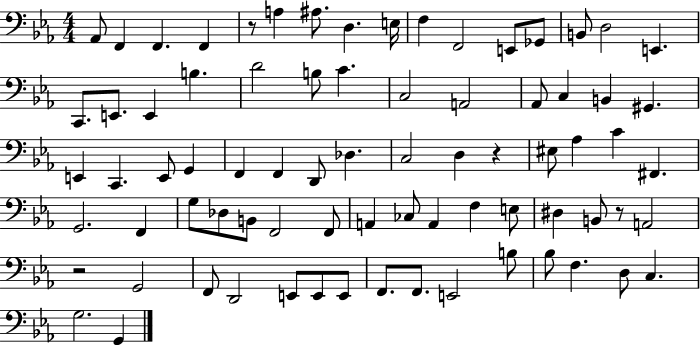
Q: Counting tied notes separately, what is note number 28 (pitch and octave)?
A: G#2